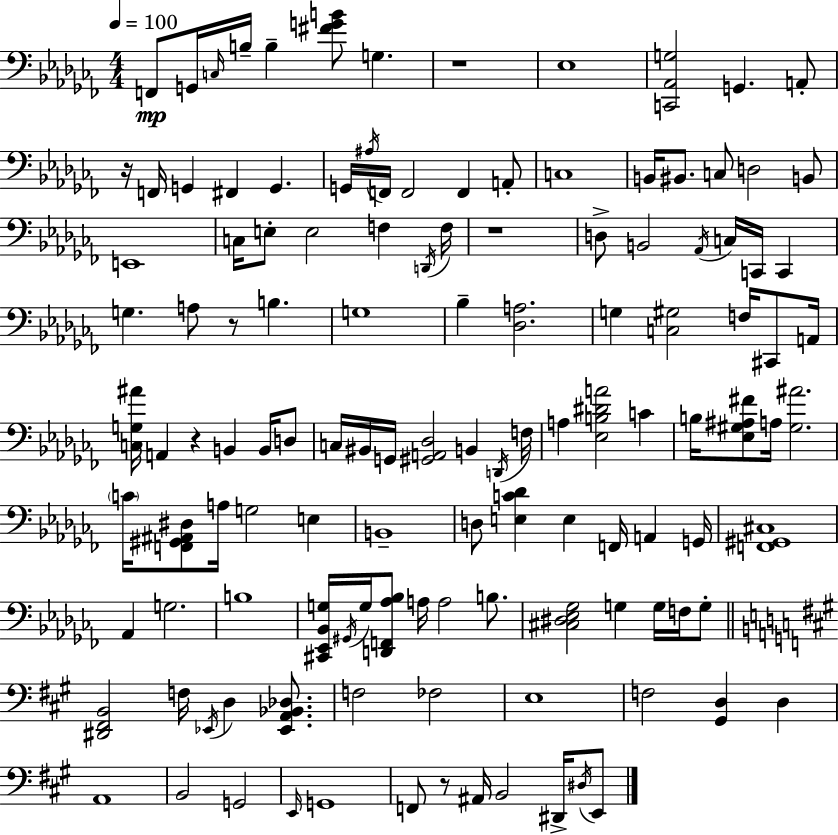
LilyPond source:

{
  \clef bass
  \numericTimeSignature
  \time 4/4
  \key aes \minor
  \tempo 4 = 100
  f,8\mp g,16 \grace { c16 } b16-- b4-- <fis' g' b'>8 g4. | r1 | ees1 | <c, aes, g>2 g,4. a,8-. | \break r16 f,16 g,4 fis,4 g,4. | g,16 \acciaccatura { ais16 } f,16 f,2 f,4 a,8-. | c1 | b,16 bis,8. c8 d2 b,8 | \break e,1 | c16 e8-. e2 f4 \acciaccatura { d,16 } f16 | r1 | d8-> b,2 \acciaccatura { aes,16 } c16 c,16 c,4 | \break g4. a8 r8 b4. | g1 | bes4-- <des a>2. | g4 <c gis>2 f16 cis,8 a,16 | \break <c g ais'>16 a,4 r4 b,4 b,16 d8 | c16 bis,16 g,16 <gis, a, des>2 b,4 \acciaccatura { d,16 } f16 | a4 <ees b dis' a'>2 c'4 | b16 <ees gis ais fis'>8 a16 <gis ais'>2. | \break \parenthesize c'16 <f, gis, ais, dis>8 a16 g2 e4 | b,1-- | d8 <e c' des'>4 e4 f,16 a,4 g,16 | <f, gis, cis>1 | \break aes,4 g2. | b1 | <cis, ees, bes, g>16 \acciaccatura { gis,16 } g16 <d, f, aes bes>8 a16 a2 b8. | <cis dis ees ges>2 g4 g16 f16 g8-. | \break \bar "||" \break \key a \major <dis, fis, b,>2 f16 \acciaccatura { ees,16 } d4 <ees, a, bes, des>8. | f2 fes2 | e1 | f2 <gis, d>4 d4 | \break a,1 | b,2 g,2 | \grace { e,16 } g,1 | f,8 r8 ais,16 b,2 dis,16-> \acciaccatura { dis16 } e,8 | \break \bar "|."
}